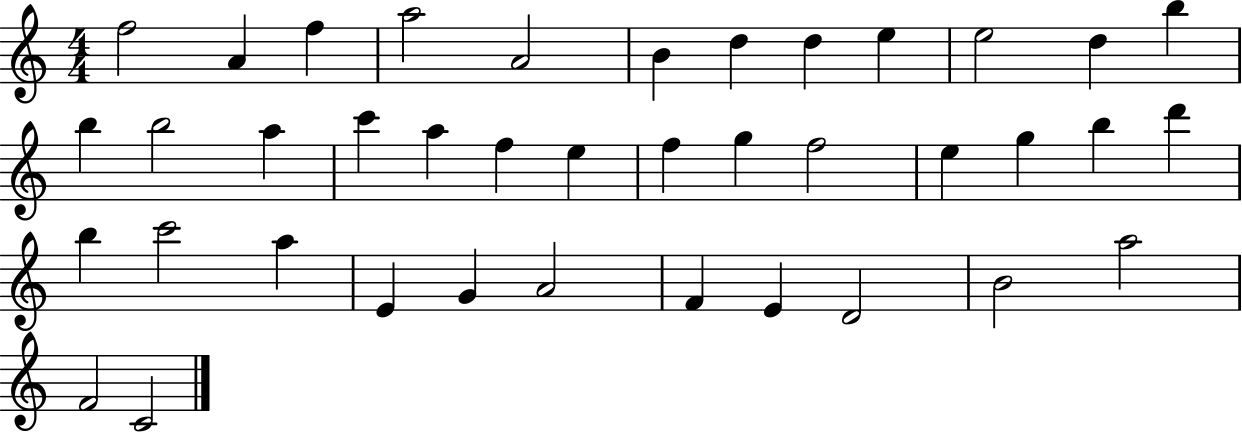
X:1
T:
M:4/4
L:1/8
K:C
f4 A2 f2 | a4 A4 | B2 d2 d2 e2 | e4 d2 b2 |
b2 b4 a2 | c'2 a2 f2 e2 | f2 g2 f4 | e2 g2 b2 d'2 |
b2 c'4 a2 | E2 G2 A4 | F2 E2 D4 | B4 a4 |
F4 C4 |]